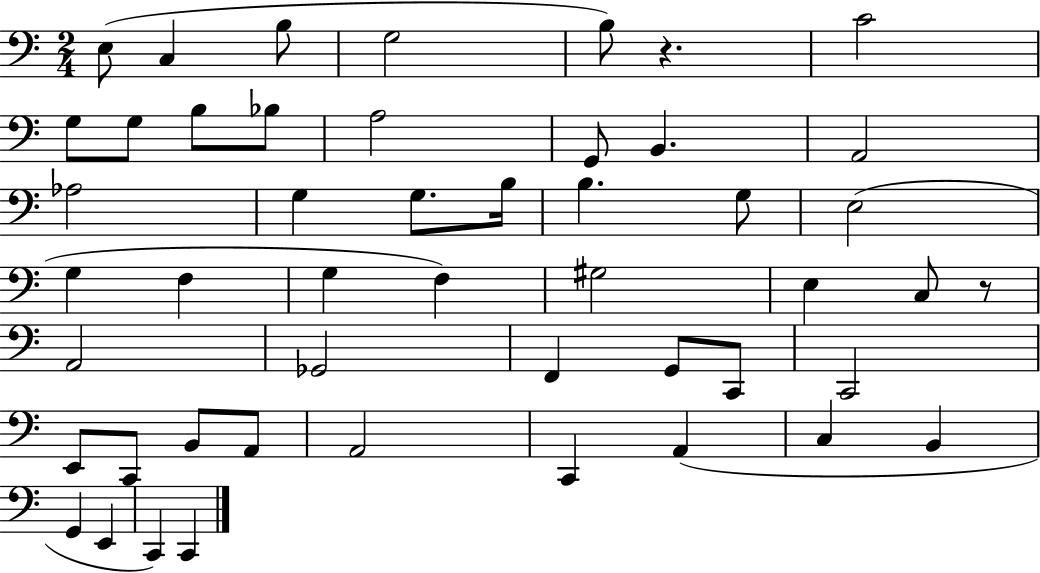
X:1
T:
M:2/4
L:1/8
K:C clef=bass
(E, C,2 B, | G,4 | B,) z3 | C4 |
G, G, B, _B, | A,4 | G,, B,,3 | A,,4 |
_A,4 | G,2 G,3/2 B,/2 | B,3 G, | (E,4 |
G,2 F,2 | G,2 F,2) | ^G,4 | E,2 C, z |
A,,4 | _G,,4 | F,,2 G,, C,, | C,,4 |
E,, C,, B,, A,, | A,,4 | C,,2 (A,,2 | C,2 B,,2 |
G,,2 E,,2 | C,,2) C,,2 |]